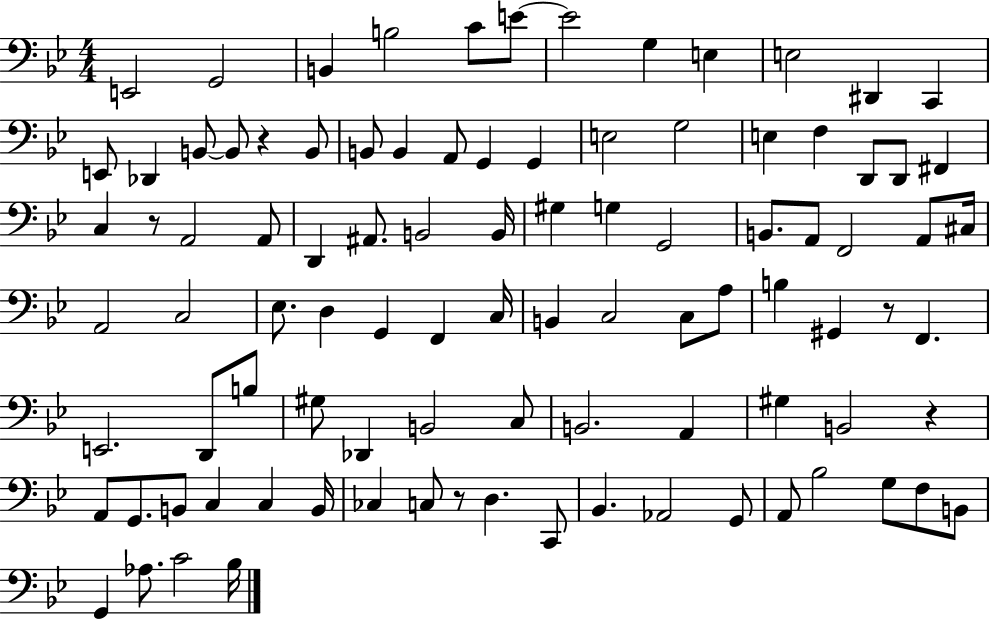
{
  \clef bass
  \numericTimeSignature
  \time 4/4
  \key bes \major
  e,2 g,2 | b,4 b2 c'8 e'8~ | e'2 g4 e4 | e2 dis,4 c,4 | \break e,8 des,4 b,8~ b,8 r4 b,8 | b,8 b,4 a,8 g,4 g,4 | e2 g2 | e4 f4 d,8 d,8 fis,4 | \break c4 r8 a,2 a,8 | d,4 ais,8. b,2 b,16 | gis4 g4 g,2 | b,8. a,8 f,2 a,8 cis16 | \break a,2 c2 | ees8. d4 g,4 f,4 c16 | b,4 c2 c8 a8 | b4 gis,4 r8 f,4. | \break e,2. d,8 b8 | gis8 des,4 b,2 c8 | b,2. a,4 | gis4 b,2 r4 | \break a,8 g,8. b,8 c4 c4 b,16 | ces4 c8 r8 d4. c,8 | bes,4. aes,2 g,8 | a,8 bes2 g8 f8 b,8 | \break g,4 aes8. c'2 bes16 | \bar "|."
}